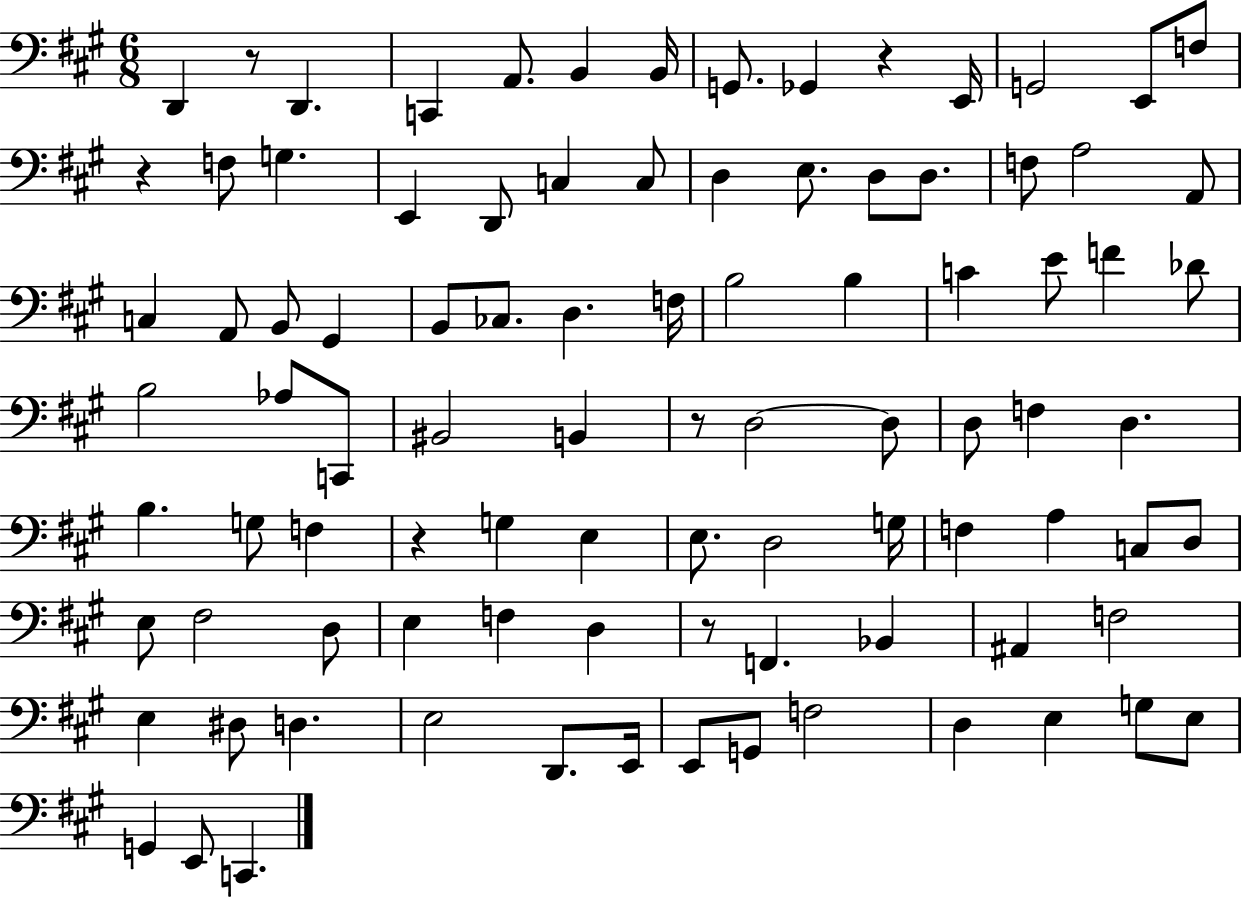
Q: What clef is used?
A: bass